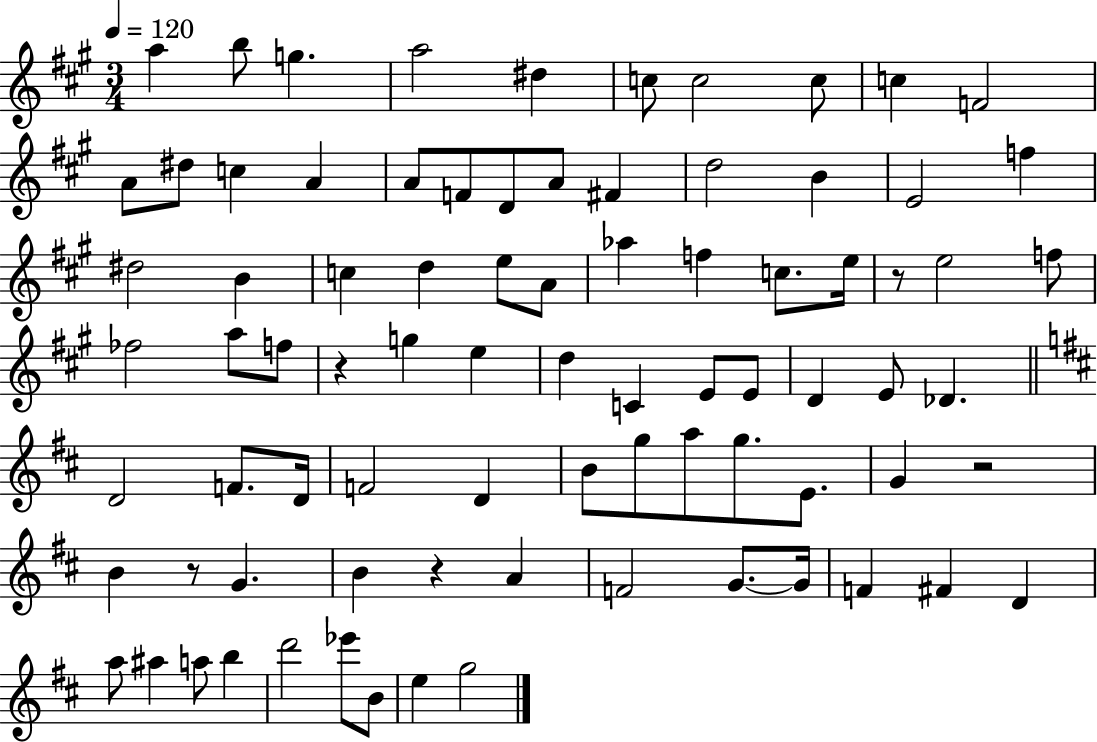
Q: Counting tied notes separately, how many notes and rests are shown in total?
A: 82